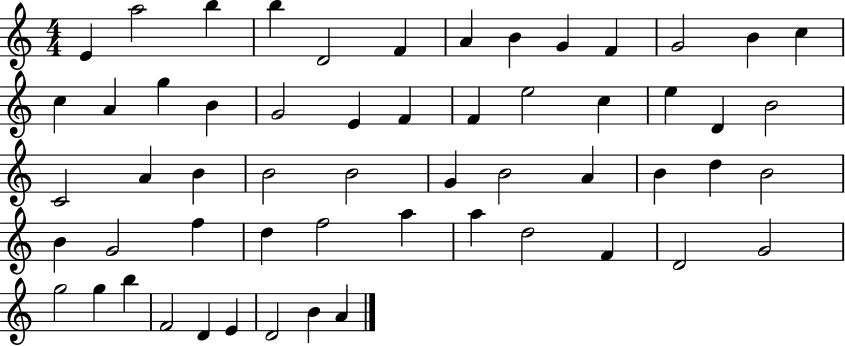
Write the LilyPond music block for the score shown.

{
  \clef treble
  \numericTimeSignature
  \time 4/4
  \key c \major
  e'4 a''2 b''4 | b''4 d'2 f'4 | a'4 b'4 g'4 f'4 | g'2 b'4 c''4 | \break c''4 a'4 g''4 b'4 | g'2 e'4 f'4 | f'4 e''2 c''4 | e''4 d'4 b'2 | \break c'2 a'4 b'4 | b'2 b'2 | g'4 b'2 a'4 | b'4 d''4 b'2 | \break b'4 g'2 f''4 | d''4 f''2 a''4 | a''4 d''2 f'4 | d'2 g'2 | \break g''2 g''4 b''4 | f'2 d'4 e'4 | d'2 b'4 a'4 | \bar "|."
}